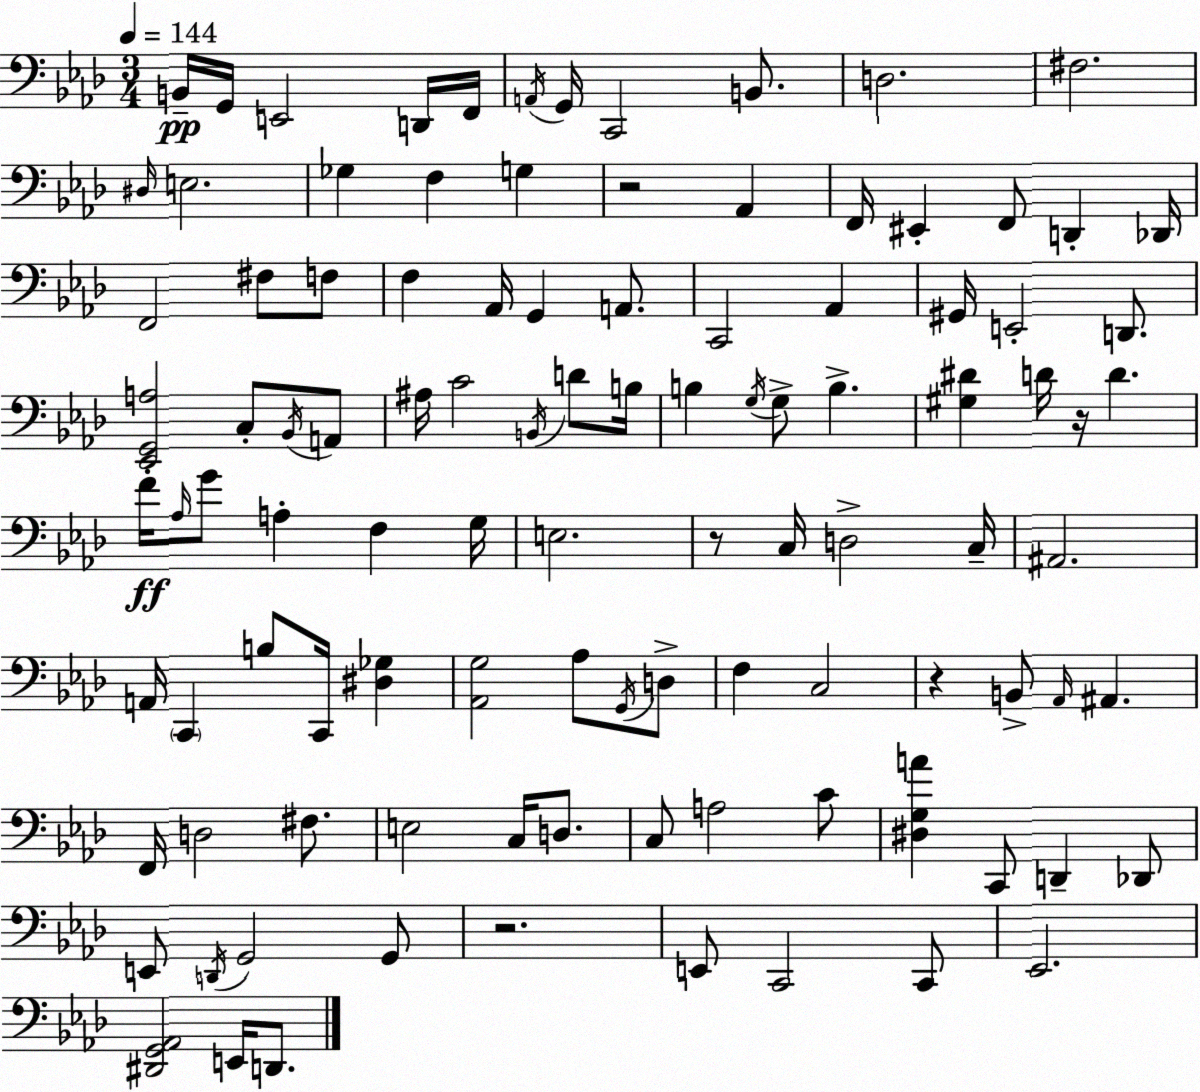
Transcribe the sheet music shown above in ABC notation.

X:1
T:
M:3/4
L:1/8
Q:1/4=144
K:Fm clef=bass
!pp!!tenuto!=B,,/2 G,,/2 =E,,4 =D,,/2 F,,/2 | {/=A,,/2} G,,/2 C,,4 =B,,3/2 | =D,6 | ^F,6 |
{^D,/2} =E,6 | _G,2 F,2 =G,2 | z4 A,,2 | F,,/2 .^E,,2 F,, .=D,,2 _D,,/2 |
F,,4 ^F, =F, | F,2 A,,/2 G,,2 =A,,3/2 | C,,4 A,,2 | ^G,,/2 .=E,,4 =D,,3/2 |
[E,,G,,=A,]4 .C, {/B,,/2} =A,, | ^A,/2 C4 {/=B,,/2} =D =B,/2 | =B,2 {/G,/2} !accent!G, !accent!=B,3 | [^G,^D]2 =D/2 z/2 =D3 |
!ff!.F/2 {A,/2} G .=A,2 F,2 G,/2 | =E,6 | z C,/2 !accent!=D,4 !tenuto!C,/2 | ^A,,6 |
=A,,/2 C,,2 =B, C,,/2 [^D,_G,]2 | [A,,G,]4 A, {/G,,/2} !accent!=D, | F,2 C,4 | z2 !accent!=B,, {A,,/2} ^A,,3 |
F,,/2 =D,4 ^F,3/2 | =E,4 C,/2 =D,3/2 | C, =A,4 C | [^D,G,=A]2 C,, !tenuto!=D,,2 _D,, |
=E,, {/=D,,/2} G,,4 G,, | z6 | =E,, C,,4 C,, | E,,6 |
[^D,,G,,A,,]4 =E,,/2 =D,,3/2 |]